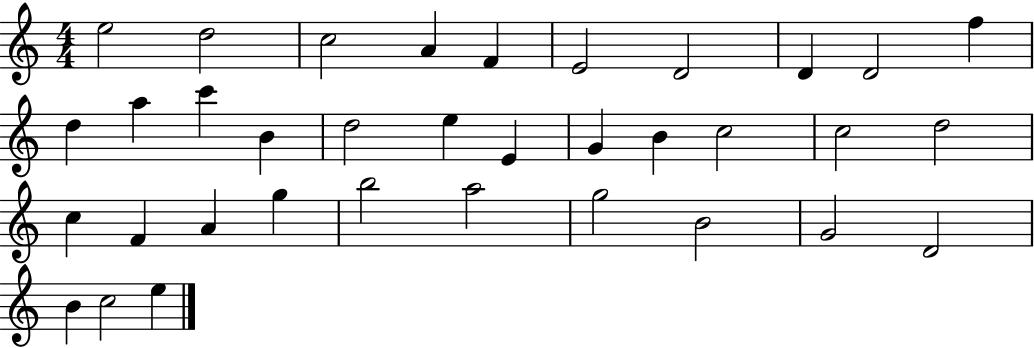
E5/h D5/h C5/h A4/q F4/q E4/h D4/h D4/q D4/h F5/q D5/q A5/q C6/q B4/q D5/h E5/q E4/q G4/q B4/q C5/h C5/h D5/h C5/q F4/q A4/q G5/q B5/h A5/h G5/h B4/h G4/h D4/h B4/q C5/h E5/q